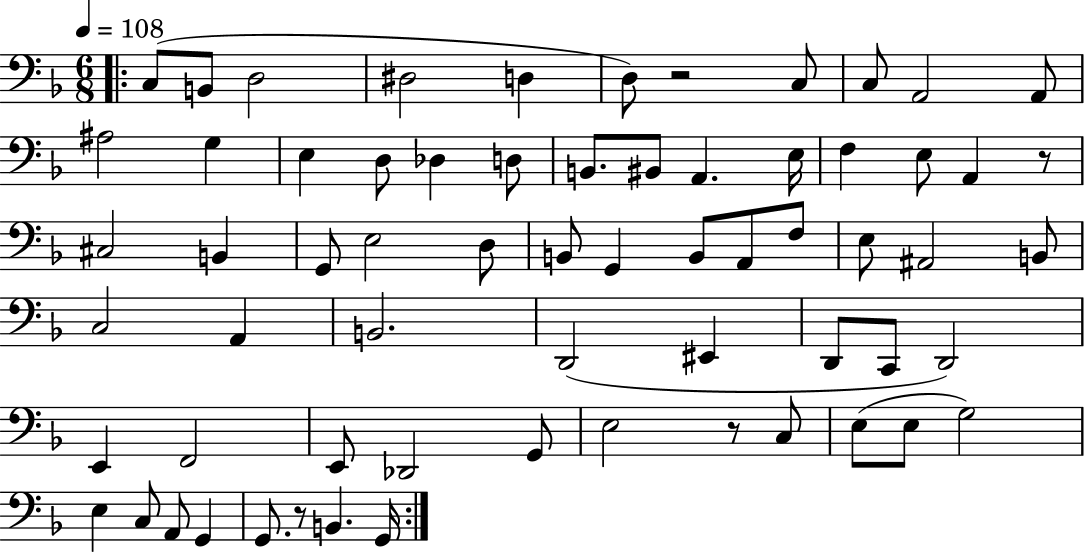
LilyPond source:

{
  \clef bass
  \numericTimeSignature
  \time 6/8
  \key f \major
  \tempo 4 = 108
  \repeat volta 2 { \bar ".|:" c8( b,8 d2 | dis2 d4 | d8) r2 c8 | c8 a,2 a,8 | \break ais2 g4 | e4 d8 des4 d8 | b,8. bis,8 a,4. e16 | f4 e8 a,4 r8 | \break cis2 b,4 | g,8 e2 d8 | b,8 g,4 b,8 a,8 f8 | e8 ais,2 b,8 | \break c2 a,4 | b,2. | d,2( eis,4 | d,8 c,8 d,2) | \break e,4 f,2 | e,8 des,2 g,8 | e2 r8 c8 | e8( e8 g2) | \break e4 c8 a,8 g,4 | g,8. r8 b,4. g,16 | }
}